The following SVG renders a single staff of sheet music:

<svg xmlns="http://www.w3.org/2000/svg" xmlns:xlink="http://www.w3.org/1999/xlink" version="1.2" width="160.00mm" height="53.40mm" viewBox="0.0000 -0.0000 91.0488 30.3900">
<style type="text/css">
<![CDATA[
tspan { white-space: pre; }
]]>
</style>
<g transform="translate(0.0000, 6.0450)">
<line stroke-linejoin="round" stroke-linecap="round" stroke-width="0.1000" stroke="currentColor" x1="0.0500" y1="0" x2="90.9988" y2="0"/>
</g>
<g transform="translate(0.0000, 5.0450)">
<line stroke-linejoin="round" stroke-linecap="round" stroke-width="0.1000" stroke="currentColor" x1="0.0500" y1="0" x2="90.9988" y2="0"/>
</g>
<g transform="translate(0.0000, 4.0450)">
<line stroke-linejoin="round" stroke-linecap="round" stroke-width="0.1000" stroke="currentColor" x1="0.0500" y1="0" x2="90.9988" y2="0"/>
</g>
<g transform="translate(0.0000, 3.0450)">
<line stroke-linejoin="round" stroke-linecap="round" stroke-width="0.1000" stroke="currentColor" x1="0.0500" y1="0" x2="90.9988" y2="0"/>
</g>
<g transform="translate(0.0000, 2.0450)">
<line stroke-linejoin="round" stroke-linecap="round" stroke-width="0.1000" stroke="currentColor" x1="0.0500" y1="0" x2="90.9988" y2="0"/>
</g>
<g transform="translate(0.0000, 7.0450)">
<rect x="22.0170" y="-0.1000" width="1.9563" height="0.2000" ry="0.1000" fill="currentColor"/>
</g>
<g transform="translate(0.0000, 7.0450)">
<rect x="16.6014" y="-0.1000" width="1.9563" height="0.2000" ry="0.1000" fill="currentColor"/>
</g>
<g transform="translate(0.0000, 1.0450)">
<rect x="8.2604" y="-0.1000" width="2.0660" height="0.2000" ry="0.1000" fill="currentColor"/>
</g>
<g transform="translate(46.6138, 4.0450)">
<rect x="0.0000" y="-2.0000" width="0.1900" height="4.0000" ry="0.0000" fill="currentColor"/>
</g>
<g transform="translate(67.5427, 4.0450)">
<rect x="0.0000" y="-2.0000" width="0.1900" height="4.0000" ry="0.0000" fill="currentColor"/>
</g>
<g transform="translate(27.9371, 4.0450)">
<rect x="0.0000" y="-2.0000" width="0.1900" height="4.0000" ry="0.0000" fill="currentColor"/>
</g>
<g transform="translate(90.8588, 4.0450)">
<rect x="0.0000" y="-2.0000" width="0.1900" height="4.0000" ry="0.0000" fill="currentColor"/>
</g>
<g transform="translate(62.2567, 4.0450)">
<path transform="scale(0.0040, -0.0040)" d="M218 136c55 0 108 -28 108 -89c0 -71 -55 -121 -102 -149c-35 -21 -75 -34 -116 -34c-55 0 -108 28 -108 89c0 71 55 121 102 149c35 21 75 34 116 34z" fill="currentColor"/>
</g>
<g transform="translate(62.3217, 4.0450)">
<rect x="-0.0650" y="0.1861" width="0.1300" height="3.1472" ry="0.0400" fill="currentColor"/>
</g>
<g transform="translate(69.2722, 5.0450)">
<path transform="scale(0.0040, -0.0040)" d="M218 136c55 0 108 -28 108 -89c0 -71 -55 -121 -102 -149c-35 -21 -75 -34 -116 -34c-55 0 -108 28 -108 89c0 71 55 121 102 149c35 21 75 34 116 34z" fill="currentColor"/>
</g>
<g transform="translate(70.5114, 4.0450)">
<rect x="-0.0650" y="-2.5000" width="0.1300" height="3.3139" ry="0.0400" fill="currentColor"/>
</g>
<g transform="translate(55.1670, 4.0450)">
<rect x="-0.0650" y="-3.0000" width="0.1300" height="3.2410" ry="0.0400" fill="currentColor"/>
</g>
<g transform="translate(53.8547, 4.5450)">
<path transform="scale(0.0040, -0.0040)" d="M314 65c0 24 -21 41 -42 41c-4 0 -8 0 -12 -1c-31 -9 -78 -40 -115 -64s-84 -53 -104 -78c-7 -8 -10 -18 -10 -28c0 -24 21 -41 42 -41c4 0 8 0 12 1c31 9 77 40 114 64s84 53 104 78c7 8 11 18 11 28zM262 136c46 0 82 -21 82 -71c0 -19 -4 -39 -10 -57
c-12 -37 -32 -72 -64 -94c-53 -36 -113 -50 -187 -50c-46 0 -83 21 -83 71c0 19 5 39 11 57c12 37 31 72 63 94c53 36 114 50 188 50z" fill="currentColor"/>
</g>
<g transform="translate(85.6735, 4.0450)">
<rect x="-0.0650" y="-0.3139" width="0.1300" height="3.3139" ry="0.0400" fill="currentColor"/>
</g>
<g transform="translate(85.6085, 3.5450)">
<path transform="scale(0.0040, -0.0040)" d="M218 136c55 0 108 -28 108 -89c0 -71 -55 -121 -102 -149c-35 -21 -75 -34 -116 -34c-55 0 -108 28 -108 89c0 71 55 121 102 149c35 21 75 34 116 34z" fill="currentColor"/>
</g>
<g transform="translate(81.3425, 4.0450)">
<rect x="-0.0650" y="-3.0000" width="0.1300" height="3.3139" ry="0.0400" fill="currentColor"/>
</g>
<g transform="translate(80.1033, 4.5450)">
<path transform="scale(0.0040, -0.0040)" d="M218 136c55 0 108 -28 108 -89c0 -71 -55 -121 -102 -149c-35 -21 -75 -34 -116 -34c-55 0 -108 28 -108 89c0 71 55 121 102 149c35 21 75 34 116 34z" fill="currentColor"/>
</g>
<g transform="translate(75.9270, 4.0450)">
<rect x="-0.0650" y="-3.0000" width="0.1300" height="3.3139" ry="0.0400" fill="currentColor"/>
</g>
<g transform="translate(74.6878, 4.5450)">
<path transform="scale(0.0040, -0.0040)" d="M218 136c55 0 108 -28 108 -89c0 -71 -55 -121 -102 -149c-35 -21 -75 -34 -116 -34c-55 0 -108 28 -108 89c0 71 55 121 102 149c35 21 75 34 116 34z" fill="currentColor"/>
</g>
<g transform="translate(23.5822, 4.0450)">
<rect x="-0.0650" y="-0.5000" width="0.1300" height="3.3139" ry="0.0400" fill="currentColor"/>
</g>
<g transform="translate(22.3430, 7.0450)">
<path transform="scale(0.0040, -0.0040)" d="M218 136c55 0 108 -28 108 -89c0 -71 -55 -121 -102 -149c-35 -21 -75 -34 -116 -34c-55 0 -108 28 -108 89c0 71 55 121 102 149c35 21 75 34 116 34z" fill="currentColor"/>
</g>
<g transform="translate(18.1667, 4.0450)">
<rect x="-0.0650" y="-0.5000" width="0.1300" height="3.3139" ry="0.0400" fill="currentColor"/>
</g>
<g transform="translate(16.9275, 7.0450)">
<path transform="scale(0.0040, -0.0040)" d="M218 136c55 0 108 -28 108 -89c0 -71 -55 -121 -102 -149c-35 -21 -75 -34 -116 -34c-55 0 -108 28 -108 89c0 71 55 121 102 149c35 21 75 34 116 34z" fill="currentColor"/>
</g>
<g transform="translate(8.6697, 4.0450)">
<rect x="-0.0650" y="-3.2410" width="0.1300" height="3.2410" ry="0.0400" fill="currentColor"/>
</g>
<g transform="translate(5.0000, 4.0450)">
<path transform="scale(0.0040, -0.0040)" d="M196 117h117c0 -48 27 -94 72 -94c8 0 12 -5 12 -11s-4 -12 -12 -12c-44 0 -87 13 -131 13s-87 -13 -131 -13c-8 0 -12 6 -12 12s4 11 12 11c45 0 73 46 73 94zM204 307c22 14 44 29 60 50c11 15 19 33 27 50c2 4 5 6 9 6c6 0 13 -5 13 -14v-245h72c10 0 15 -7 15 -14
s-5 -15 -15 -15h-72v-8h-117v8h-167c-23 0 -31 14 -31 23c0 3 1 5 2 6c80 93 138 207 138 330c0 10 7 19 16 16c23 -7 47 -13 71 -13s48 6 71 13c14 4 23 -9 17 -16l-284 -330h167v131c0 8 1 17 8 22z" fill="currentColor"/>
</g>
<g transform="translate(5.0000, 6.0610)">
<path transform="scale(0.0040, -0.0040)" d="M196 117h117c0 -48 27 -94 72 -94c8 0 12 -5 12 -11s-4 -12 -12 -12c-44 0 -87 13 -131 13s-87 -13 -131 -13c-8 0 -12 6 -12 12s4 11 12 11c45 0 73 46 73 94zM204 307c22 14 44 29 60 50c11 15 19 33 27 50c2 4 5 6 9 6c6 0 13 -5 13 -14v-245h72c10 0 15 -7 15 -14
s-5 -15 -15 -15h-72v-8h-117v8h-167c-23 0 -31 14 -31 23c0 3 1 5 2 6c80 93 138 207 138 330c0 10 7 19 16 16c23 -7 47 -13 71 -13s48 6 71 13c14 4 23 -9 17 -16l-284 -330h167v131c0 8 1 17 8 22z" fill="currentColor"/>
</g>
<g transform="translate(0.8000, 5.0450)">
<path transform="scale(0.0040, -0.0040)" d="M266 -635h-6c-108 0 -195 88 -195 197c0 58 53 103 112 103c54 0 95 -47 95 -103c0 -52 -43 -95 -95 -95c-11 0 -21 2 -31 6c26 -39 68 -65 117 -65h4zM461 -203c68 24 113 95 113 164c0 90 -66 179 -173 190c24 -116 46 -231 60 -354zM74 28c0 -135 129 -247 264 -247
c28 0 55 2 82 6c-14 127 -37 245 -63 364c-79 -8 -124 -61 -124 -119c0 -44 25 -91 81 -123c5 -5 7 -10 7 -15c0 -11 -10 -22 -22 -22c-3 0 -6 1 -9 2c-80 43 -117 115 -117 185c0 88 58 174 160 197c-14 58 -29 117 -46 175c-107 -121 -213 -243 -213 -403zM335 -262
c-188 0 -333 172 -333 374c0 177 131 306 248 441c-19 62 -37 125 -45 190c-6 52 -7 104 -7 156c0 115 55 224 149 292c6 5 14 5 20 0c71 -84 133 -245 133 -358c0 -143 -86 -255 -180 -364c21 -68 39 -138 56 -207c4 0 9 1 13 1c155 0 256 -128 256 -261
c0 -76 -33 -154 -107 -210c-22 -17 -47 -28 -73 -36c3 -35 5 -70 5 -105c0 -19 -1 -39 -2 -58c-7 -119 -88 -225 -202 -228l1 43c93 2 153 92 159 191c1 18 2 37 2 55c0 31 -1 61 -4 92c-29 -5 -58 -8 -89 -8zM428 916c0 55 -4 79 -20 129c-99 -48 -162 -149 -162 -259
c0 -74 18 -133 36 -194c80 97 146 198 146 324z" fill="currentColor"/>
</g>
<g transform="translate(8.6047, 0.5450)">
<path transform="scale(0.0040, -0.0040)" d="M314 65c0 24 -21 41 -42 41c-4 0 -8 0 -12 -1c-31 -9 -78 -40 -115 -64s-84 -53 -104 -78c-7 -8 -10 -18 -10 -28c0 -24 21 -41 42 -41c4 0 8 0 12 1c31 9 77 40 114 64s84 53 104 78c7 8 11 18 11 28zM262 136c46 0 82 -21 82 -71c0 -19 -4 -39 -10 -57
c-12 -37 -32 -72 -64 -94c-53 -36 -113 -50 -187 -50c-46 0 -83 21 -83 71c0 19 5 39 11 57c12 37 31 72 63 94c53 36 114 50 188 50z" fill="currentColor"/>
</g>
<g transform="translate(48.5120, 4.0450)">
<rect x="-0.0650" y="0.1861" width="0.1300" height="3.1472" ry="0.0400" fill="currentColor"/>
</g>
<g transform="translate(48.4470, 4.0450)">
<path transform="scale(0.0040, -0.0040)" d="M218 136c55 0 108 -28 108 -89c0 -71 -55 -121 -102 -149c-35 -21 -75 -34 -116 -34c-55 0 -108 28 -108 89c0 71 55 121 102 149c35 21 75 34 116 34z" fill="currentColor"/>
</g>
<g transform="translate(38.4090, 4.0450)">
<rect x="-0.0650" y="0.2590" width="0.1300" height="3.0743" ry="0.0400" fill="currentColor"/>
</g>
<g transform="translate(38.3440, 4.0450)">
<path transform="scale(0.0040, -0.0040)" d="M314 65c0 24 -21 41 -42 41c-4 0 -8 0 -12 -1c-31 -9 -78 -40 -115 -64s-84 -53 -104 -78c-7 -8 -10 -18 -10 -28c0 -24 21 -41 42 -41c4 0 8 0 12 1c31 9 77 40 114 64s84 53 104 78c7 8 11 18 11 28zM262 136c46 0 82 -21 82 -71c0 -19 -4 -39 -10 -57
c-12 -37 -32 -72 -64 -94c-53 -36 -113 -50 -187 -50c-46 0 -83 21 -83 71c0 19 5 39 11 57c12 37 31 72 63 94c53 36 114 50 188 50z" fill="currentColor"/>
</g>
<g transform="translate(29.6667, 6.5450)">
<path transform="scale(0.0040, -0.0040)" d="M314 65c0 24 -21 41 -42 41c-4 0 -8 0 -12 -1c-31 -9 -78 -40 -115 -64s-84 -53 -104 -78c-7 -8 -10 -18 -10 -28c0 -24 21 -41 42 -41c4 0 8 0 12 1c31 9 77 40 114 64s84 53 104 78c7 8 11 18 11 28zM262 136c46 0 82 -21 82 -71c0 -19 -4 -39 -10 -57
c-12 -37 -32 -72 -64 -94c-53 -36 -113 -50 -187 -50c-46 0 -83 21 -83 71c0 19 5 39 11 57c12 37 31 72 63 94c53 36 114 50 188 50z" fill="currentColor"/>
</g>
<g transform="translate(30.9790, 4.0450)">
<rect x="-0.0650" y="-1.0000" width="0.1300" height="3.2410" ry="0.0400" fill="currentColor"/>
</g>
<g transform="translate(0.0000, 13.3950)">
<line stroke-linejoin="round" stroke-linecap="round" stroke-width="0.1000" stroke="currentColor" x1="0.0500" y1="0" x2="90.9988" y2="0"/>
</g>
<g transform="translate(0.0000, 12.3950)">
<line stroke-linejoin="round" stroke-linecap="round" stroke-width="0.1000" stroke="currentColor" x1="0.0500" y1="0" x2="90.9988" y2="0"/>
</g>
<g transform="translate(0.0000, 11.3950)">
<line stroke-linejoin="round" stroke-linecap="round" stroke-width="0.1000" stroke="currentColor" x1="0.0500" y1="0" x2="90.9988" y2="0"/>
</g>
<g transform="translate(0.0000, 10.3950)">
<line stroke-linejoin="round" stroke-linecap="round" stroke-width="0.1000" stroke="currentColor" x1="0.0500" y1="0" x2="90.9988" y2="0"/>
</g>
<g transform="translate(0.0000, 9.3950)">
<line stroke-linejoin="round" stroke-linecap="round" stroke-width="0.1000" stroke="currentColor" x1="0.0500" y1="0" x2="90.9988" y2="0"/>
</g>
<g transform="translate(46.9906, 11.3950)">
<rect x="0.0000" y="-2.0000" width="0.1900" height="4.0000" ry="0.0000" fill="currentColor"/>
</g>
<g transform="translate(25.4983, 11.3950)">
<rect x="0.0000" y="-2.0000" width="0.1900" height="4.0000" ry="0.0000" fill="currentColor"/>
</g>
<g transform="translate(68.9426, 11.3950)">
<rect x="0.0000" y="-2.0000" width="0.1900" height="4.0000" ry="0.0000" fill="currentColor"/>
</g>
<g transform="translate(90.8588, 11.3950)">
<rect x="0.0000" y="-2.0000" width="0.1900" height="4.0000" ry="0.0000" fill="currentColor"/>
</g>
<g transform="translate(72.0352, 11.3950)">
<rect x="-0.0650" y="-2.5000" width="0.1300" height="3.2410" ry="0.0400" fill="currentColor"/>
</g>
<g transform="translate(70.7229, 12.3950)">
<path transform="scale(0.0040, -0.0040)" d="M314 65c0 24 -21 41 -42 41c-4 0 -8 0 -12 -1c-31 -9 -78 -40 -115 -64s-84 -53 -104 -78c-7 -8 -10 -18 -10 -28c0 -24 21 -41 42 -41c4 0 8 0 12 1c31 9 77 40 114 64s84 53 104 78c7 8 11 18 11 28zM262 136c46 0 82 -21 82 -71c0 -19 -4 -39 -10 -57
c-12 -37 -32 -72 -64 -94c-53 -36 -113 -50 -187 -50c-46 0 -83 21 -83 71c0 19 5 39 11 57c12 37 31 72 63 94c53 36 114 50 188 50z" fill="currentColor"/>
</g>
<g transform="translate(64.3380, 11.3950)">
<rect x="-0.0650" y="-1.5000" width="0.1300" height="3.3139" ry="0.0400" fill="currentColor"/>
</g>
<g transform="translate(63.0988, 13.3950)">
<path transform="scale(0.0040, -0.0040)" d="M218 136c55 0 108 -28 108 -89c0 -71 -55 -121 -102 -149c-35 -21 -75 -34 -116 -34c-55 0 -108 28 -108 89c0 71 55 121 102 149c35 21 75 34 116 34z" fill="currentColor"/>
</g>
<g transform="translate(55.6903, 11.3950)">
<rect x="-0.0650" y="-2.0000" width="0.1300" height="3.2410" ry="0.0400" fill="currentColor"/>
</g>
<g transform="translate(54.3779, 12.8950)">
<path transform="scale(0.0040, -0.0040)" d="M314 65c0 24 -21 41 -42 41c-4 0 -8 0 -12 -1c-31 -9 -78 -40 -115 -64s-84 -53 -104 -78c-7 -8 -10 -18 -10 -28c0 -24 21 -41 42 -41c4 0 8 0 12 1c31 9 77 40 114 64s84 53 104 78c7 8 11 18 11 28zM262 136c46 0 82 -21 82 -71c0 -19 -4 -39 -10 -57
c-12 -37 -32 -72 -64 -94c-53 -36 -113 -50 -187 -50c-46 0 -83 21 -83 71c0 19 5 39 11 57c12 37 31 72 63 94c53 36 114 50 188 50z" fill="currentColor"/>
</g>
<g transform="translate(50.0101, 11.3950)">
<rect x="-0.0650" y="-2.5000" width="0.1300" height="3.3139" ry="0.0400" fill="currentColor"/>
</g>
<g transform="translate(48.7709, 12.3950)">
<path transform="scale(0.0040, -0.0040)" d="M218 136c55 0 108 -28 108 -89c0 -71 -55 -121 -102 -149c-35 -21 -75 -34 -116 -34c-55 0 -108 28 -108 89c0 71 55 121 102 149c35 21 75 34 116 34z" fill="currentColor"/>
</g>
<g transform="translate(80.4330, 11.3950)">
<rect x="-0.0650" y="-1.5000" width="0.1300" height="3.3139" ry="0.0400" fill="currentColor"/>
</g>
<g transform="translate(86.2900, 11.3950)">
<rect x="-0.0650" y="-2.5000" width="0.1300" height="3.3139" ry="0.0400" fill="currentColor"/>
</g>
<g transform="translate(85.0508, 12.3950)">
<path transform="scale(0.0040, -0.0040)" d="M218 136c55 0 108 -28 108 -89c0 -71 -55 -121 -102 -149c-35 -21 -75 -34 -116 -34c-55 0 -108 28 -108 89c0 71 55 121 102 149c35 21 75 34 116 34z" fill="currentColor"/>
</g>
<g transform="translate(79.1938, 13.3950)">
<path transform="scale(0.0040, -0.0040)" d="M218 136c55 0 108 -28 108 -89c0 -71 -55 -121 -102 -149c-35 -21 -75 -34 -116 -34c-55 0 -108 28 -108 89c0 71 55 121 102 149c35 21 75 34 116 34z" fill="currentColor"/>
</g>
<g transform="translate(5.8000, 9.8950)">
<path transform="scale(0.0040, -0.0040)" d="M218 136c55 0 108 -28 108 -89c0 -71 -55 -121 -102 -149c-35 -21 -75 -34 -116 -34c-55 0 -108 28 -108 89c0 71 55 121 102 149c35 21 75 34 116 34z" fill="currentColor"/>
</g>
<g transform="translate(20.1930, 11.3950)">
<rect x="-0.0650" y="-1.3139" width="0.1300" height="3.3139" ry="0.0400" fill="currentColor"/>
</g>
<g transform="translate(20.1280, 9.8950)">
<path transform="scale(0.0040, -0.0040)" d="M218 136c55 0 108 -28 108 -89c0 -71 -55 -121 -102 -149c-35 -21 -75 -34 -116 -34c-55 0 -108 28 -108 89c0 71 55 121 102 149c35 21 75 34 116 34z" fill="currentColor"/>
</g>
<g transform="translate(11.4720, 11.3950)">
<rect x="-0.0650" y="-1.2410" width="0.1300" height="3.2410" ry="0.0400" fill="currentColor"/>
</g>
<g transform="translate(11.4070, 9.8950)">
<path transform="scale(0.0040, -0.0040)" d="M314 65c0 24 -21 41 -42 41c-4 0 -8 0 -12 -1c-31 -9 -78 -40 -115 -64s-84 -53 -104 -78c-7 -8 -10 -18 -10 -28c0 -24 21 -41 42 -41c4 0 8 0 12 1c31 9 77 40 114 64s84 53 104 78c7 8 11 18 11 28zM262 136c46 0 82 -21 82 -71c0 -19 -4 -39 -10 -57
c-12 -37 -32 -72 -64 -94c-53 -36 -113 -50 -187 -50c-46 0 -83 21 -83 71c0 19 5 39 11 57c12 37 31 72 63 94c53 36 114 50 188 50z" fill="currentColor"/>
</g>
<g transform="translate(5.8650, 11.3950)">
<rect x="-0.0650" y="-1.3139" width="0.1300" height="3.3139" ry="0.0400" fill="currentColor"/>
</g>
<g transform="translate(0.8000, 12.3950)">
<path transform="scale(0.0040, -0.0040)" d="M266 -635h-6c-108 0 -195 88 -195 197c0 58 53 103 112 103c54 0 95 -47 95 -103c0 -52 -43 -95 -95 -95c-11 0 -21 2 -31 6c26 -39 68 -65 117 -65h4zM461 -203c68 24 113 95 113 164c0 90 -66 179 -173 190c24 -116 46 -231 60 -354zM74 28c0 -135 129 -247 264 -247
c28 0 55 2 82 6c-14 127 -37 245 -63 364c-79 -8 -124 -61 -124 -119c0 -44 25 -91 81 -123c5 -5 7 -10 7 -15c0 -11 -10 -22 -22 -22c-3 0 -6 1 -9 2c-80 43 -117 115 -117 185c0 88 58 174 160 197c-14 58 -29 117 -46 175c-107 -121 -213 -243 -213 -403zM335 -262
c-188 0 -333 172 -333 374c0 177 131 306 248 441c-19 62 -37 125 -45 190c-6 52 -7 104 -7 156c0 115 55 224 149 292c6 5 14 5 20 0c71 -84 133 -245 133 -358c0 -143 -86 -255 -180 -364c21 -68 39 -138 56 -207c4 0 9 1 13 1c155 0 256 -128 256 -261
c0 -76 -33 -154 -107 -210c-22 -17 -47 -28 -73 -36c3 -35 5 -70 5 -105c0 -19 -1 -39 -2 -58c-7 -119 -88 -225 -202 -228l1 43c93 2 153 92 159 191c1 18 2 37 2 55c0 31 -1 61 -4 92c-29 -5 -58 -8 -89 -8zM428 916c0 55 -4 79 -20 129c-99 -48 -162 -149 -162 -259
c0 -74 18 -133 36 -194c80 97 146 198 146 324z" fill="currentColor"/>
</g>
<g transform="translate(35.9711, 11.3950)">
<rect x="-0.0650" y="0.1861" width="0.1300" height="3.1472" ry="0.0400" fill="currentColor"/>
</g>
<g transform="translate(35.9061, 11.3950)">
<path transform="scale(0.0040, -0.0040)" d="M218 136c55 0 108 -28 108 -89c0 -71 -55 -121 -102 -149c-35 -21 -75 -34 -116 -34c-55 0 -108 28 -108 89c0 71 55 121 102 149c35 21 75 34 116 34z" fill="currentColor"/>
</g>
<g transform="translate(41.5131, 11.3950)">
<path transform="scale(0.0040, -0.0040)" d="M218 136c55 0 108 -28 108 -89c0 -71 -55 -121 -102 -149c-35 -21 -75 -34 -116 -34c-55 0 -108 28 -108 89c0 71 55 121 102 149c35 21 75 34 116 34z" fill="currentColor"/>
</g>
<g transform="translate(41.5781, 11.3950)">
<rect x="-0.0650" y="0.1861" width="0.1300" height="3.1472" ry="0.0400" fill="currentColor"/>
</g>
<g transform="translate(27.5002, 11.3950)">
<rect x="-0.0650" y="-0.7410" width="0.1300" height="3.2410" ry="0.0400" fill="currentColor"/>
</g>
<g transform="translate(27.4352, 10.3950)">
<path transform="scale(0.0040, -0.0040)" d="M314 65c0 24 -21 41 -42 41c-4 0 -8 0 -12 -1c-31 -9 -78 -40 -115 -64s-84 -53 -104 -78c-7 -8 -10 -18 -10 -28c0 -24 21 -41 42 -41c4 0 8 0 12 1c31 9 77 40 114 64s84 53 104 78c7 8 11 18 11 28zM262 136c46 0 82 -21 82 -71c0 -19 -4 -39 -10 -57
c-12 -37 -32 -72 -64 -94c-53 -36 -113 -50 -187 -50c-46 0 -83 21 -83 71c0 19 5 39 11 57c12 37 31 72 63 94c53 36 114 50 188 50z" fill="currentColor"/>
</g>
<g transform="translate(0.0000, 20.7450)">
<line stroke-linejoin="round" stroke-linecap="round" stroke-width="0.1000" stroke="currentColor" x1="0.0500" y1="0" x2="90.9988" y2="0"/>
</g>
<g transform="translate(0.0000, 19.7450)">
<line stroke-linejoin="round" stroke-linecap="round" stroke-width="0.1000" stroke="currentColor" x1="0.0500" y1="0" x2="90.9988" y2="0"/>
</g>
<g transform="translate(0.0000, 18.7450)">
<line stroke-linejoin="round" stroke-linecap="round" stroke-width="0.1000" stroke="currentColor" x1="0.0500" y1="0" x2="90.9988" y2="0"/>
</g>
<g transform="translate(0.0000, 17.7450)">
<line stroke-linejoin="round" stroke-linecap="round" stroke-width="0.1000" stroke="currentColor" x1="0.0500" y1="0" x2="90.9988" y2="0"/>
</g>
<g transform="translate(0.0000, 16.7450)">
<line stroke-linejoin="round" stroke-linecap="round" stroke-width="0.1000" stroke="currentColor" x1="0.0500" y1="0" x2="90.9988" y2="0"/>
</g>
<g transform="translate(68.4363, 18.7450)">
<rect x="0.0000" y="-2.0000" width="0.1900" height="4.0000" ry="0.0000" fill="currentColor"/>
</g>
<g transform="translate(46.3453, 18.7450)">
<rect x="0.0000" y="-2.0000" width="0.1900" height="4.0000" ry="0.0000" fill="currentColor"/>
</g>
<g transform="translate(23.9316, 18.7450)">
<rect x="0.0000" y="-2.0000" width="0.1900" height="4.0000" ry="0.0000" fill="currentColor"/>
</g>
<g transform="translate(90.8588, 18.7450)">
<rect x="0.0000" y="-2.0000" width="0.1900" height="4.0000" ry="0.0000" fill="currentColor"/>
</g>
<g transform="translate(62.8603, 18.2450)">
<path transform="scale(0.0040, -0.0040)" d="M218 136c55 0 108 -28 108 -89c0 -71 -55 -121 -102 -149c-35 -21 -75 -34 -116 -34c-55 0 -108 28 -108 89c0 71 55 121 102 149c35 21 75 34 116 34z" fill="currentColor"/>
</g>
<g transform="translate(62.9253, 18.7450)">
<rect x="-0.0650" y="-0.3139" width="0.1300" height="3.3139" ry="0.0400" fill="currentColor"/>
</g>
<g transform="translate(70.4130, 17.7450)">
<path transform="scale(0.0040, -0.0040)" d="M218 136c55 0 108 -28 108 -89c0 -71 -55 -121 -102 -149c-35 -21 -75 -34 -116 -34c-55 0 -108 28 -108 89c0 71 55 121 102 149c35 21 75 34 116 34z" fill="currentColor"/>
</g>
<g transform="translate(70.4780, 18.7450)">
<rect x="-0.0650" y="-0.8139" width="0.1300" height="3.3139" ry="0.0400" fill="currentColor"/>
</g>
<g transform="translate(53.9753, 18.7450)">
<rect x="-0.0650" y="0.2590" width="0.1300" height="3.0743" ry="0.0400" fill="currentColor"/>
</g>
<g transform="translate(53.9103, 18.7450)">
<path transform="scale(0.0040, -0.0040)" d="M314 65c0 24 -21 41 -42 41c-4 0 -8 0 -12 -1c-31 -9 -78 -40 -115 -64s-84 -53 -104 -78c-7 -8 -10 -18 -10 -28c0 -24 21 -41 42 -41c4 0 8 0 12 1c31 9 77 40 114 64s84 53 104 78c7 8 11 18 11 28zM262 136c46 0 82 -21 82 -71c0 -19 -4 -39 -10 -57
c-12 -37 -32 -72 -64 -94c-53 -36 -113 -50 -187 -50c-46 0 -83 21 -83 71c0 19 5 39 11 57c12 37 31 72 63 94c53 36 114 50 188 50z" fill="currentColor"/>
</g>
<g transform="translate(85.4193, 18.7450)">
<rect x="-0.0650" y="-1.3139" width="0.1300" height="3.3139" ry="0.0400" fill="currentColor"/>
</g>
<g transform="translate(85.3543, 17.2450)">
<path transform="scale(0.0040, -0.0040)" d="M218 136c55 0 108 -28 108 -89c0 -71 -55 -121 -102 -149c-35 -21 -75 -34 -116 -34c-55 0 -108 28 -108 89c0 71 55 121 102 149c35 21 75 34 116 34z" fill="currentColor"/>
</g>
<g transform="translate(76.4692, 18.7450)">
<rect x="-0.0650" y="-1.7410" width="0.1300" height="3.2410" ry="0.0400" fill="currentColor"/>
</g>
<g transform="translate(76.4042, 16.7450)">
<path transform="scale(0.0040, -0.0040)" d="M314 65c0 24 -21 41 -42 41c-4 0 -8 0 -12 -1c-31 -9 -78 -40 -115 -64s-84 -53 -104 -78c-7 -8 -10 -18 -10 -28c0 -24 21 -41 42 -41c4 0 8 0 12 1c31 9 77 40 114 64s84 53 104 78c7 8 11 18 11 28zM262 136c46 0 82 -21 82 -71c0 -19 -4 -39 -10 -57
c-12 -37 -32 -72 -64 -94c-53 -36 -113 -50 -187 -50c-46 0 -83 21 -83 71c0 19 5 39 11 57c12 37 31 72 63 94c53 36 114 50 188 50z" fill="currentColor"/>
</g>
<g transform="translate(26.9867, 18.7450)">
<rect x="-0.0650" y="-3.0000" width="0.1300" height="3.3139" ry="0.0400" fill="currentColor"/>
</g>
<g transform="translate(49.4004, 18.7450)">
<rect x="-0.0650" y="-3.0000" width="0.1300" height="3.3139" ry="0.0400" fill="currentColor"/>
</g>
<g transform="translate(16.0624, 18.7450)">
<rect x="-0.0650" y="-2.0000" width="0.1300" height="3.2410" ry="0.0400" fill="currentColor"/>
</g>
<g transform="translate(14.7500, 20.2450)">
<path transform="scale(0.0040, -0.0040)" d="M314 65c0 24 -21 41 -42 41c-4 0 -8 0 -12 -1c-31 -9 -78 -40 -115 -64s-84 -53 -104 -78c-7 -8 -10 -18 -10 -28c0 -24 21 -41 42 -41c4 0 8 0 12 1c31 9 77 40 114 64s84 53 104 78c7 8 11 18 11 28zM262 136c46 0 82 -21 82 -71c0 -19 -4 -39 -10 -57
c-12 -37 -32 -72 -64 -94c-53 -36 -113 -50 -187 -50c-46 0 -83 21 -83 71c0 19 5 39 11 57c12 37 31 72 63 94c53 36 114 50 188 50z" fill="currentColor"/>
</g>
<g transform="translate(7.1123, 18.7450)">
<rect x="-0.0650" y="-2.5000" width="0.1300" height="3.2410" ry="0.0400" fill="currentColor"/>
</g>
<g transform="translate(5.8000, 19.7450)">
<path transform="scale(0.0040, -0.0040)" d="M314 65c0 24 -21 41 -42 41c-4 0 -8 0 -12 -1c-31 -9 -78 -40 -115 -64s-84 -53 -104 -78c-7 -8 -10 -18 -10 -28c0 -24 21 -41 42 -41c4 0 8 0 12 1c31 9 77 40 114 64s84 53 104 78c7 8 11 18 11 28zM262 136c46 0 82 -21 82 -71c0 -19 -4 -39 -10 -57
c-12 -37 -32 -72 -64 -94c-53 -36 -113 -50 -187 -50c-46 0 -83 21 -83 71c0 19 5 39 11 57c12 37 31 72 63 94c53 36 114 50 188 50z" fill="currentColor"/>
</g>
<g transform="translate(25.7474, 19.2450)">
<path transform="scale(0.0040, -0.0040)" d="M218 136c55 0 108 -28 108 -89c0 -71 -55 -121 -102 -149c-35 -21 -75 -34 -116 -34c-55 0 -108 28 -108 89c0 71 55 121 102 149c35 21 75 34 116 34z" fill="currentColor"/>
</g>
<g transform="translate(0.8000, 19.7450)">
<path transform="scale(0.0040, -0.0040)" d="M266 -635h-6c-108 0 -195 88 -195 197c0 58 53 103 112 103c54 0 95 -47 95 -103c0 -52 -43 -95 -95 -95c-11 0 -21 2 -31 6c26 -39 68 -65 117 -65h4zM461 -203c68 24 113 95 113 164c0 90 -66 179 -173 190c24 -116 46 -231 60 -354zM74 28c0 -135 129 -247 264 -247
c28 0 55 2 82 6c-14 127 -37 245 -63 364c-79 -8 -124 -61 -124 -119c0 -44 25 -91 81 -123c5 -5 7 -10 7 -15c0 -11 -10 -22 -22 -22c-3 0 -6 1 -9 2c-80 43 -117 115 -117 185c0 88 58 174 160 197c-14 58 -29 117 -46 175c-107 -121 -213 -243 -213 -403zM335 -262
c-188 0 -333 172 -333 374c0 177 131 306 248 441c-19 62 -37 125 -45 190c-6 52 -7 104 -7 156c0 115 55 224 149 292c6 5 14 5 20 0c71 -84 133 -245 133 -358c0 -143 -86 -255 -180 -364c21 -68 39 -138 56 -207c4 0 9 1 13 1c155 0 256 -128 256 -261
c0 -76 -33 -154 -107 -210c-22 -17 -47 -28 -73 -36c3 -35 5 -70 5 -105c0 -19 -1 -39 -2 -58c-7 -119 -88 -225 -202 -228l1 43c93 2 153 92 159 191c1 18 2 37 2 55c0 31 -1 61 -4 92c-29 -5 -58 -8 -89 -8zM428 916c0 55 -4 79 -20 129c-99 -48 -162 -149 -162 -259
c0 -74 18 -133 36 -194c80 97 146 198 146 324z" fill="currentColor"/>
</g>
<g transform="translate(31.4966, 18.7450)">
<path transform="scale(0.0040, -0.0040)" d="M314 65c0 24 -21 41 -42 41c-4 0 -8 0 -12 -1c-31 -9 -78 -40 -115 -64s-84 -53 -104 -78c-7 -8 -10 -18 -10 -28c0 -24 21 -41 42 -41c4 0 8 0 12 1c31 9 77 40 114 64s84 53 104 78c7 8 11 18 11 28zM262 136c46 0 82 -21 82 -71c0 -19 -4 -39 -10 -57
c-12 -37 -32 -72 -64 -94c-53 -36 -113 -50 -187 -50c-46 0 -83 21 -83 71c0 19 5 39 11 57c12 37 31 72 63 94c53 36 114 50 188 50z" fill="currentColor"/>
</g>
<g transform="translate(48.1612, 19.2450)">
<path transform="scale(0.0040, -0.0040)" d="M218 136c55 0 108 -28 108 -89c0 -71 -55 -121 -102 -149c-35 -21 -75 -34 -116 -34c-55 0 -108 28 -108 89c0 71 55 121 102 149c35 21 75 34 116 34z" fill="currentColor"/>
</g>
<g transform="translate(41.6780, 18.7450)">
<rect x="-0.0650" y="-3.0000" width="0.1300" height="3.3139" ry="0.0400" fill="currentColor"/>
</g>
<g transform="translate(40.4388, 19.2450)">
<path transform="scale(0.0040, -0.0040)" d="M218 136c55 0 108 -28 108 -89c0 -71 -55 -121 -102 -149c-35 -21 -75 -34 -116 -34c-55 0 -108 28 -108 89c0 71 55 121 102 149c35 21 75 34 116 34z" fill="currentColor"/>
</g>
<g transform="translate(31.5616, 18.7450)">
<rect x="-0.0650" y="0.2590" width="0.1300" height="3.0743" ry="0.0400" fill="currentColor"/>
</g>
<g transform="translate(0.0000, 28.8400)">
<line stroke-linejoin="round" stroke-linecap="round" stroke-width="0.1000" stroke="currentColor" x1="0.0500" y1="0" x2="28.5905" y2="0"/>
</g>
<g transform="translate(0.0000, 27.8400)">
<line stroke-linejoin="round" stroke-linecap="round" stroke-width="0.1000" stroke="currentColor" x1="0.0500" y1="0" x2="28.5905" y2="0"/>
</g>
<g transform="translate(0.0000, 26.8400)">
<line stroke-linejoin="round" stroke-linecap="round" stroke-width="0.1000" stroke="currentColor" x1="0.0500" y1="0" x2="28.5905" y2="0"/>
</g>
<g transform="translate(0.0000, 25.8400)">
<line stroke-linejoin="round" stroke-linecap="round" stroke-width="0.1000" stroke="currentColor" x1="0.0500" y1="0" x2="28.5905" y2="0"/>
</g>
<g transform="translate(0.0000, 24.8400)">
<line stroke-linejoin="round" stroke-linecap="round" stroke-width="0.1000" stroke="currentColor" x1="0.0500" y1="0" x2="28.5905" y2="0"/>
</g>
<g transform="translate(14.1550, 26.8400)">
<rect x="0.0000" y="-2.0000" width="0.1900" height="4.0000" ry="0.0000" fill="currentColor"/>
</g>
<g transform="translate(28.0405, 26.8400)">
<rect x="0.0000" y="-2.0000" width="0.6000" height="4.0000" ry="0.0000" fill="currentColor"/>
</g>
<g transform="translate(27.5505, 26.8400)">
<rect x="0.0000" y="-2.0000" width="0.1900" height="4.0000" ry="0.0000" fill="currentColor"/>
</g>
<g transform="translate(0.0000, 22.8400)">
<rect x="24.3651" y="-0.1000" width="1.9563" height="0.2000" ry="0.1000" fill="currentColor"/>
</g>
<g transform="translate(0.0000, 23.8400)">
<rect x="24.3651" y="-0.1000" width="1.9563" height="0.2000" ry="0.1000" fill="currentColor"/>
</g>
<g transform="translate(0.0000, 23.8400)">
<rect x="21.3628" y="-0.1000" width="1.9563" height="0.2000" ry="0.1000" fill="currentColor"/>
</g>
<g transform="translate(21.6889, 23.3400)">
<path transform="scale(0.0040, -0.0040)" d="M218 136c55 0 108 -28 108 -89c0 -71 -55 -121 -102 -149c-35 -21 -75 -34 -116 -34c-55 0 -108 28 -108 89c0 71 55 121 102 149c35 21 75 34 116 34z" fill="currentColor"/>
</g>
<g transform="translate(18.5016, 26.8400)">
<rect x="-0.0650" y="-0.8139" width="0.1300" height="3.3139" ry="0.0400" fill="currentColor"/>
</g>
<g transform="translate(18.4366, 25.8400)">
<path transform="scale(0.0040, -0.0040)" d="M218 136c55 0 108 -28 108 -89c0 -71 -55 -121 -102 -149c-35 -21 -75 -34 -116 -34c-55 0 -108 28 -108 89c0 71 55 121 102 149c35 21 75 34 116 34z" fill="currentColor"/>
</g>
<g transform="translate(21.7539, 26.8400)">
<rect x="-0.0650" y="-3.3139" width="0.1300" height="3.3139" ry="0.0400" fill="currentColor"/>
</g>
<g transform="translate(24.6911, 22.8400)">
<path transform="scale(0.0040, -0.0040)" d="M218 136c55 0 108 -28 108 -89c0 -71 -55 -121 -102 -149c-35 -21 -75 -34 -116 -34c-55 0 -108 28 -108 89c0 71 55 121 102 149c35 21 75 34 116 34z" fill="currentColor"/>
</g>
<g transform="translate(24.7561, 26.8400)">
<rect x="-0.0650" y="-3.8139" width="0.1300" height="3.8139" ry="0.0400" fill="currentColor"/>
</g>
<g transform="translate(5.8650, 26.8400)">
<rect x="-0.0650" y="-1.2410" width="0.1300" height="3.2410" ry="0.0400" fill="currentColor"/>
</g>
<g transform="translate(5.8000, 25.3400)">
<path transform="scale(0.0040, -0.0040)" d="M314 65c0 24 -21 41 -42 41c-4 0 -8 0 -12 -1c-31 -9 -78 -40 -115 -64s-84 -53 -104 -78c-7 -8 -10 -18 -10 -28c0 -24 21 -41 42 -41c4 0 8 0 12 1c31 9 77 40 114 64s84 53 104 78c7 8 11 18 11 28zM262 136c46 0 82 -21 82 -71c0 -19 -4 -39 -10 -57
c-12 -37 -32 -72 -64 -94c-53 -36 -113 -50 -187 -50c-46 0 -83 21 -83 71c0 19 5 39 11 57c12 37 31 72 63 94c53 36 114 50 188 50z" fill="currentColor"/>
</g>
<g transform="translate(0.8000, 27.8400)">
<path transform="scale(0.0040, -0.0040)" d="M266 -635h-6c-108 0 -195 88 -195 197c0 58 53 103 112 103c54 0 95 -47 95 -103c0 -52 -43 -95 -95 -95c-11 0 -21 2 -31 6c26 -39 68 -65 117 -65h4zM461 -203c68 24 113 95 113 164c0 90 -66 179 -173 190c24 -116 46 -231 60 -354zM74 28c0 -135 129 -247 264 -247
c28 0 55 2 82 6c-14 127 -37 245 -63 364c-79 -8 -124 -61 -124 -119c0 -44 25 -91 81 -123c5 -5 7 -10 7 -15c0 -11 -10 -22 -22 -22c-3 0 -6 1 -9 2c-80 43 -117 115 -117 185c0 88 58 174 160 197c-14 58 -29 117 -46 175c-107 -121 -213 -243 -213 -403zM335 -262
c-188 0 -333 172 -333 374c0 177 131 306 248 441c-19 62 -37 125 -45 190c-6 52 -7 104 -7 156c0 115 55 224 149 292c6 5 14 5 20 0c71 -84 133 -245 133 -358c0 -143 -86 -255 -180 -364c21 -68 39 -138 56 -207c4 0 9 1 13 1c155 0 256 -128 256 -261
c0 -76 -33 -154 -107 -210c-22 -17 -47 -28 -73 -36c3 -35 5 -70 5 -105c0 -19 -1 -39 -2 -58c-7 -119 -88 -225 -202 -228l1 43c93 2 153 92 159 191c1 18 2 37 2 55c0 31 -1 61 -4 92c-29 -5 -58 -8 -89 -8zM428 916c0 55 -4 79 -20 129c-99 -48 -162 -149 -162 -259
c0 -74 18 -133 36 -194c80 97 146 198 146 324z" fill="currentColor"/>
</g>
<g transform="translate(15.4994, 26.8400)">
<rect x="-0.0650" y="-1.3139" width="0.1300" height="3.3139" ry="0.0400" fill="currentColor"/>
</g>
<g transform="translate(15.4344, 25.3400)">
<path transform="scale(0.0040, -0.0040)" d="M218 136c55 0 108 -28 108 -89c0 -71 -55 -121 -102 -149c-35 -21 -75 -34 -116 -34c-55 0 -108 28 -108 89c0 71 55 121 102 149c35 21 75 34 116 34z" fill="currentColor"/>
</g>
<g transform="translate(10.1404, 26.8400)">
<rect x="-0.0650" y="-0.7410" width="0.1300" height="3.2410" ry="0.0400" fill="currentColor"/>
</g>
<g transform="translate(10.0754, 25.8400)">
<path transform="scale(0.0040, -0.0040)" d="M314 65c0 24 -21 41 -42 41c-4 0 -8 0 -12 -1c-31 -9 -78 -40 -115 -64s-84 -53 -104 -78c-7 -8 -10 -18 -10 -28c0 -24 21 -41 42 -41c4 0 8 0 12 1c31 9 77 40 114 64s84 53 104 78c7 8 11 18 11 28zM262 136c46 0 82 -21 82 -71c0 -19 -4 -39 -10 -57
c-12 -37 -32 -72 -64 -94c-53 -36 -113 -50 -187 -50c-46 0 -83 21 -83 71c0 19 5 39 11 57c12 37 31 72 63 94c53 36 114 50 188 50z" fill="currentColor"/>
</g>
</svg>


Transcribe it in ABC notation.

X:1
T:
M:4/4
L:1/8
K:C
b4 C2 C2 | D4 B4 | B2 A4 B2 | G2 A2 A2 c2 |
e2 e4 e2 | d4 B2 B2 | G2 F4 E2 | G4 E2 G2 |
G4 F4 | A2 B4 A2 | A2 B4 c2 | d2 f4 e2 |
e4 d4 | e2 d2 b2 c'2 |]